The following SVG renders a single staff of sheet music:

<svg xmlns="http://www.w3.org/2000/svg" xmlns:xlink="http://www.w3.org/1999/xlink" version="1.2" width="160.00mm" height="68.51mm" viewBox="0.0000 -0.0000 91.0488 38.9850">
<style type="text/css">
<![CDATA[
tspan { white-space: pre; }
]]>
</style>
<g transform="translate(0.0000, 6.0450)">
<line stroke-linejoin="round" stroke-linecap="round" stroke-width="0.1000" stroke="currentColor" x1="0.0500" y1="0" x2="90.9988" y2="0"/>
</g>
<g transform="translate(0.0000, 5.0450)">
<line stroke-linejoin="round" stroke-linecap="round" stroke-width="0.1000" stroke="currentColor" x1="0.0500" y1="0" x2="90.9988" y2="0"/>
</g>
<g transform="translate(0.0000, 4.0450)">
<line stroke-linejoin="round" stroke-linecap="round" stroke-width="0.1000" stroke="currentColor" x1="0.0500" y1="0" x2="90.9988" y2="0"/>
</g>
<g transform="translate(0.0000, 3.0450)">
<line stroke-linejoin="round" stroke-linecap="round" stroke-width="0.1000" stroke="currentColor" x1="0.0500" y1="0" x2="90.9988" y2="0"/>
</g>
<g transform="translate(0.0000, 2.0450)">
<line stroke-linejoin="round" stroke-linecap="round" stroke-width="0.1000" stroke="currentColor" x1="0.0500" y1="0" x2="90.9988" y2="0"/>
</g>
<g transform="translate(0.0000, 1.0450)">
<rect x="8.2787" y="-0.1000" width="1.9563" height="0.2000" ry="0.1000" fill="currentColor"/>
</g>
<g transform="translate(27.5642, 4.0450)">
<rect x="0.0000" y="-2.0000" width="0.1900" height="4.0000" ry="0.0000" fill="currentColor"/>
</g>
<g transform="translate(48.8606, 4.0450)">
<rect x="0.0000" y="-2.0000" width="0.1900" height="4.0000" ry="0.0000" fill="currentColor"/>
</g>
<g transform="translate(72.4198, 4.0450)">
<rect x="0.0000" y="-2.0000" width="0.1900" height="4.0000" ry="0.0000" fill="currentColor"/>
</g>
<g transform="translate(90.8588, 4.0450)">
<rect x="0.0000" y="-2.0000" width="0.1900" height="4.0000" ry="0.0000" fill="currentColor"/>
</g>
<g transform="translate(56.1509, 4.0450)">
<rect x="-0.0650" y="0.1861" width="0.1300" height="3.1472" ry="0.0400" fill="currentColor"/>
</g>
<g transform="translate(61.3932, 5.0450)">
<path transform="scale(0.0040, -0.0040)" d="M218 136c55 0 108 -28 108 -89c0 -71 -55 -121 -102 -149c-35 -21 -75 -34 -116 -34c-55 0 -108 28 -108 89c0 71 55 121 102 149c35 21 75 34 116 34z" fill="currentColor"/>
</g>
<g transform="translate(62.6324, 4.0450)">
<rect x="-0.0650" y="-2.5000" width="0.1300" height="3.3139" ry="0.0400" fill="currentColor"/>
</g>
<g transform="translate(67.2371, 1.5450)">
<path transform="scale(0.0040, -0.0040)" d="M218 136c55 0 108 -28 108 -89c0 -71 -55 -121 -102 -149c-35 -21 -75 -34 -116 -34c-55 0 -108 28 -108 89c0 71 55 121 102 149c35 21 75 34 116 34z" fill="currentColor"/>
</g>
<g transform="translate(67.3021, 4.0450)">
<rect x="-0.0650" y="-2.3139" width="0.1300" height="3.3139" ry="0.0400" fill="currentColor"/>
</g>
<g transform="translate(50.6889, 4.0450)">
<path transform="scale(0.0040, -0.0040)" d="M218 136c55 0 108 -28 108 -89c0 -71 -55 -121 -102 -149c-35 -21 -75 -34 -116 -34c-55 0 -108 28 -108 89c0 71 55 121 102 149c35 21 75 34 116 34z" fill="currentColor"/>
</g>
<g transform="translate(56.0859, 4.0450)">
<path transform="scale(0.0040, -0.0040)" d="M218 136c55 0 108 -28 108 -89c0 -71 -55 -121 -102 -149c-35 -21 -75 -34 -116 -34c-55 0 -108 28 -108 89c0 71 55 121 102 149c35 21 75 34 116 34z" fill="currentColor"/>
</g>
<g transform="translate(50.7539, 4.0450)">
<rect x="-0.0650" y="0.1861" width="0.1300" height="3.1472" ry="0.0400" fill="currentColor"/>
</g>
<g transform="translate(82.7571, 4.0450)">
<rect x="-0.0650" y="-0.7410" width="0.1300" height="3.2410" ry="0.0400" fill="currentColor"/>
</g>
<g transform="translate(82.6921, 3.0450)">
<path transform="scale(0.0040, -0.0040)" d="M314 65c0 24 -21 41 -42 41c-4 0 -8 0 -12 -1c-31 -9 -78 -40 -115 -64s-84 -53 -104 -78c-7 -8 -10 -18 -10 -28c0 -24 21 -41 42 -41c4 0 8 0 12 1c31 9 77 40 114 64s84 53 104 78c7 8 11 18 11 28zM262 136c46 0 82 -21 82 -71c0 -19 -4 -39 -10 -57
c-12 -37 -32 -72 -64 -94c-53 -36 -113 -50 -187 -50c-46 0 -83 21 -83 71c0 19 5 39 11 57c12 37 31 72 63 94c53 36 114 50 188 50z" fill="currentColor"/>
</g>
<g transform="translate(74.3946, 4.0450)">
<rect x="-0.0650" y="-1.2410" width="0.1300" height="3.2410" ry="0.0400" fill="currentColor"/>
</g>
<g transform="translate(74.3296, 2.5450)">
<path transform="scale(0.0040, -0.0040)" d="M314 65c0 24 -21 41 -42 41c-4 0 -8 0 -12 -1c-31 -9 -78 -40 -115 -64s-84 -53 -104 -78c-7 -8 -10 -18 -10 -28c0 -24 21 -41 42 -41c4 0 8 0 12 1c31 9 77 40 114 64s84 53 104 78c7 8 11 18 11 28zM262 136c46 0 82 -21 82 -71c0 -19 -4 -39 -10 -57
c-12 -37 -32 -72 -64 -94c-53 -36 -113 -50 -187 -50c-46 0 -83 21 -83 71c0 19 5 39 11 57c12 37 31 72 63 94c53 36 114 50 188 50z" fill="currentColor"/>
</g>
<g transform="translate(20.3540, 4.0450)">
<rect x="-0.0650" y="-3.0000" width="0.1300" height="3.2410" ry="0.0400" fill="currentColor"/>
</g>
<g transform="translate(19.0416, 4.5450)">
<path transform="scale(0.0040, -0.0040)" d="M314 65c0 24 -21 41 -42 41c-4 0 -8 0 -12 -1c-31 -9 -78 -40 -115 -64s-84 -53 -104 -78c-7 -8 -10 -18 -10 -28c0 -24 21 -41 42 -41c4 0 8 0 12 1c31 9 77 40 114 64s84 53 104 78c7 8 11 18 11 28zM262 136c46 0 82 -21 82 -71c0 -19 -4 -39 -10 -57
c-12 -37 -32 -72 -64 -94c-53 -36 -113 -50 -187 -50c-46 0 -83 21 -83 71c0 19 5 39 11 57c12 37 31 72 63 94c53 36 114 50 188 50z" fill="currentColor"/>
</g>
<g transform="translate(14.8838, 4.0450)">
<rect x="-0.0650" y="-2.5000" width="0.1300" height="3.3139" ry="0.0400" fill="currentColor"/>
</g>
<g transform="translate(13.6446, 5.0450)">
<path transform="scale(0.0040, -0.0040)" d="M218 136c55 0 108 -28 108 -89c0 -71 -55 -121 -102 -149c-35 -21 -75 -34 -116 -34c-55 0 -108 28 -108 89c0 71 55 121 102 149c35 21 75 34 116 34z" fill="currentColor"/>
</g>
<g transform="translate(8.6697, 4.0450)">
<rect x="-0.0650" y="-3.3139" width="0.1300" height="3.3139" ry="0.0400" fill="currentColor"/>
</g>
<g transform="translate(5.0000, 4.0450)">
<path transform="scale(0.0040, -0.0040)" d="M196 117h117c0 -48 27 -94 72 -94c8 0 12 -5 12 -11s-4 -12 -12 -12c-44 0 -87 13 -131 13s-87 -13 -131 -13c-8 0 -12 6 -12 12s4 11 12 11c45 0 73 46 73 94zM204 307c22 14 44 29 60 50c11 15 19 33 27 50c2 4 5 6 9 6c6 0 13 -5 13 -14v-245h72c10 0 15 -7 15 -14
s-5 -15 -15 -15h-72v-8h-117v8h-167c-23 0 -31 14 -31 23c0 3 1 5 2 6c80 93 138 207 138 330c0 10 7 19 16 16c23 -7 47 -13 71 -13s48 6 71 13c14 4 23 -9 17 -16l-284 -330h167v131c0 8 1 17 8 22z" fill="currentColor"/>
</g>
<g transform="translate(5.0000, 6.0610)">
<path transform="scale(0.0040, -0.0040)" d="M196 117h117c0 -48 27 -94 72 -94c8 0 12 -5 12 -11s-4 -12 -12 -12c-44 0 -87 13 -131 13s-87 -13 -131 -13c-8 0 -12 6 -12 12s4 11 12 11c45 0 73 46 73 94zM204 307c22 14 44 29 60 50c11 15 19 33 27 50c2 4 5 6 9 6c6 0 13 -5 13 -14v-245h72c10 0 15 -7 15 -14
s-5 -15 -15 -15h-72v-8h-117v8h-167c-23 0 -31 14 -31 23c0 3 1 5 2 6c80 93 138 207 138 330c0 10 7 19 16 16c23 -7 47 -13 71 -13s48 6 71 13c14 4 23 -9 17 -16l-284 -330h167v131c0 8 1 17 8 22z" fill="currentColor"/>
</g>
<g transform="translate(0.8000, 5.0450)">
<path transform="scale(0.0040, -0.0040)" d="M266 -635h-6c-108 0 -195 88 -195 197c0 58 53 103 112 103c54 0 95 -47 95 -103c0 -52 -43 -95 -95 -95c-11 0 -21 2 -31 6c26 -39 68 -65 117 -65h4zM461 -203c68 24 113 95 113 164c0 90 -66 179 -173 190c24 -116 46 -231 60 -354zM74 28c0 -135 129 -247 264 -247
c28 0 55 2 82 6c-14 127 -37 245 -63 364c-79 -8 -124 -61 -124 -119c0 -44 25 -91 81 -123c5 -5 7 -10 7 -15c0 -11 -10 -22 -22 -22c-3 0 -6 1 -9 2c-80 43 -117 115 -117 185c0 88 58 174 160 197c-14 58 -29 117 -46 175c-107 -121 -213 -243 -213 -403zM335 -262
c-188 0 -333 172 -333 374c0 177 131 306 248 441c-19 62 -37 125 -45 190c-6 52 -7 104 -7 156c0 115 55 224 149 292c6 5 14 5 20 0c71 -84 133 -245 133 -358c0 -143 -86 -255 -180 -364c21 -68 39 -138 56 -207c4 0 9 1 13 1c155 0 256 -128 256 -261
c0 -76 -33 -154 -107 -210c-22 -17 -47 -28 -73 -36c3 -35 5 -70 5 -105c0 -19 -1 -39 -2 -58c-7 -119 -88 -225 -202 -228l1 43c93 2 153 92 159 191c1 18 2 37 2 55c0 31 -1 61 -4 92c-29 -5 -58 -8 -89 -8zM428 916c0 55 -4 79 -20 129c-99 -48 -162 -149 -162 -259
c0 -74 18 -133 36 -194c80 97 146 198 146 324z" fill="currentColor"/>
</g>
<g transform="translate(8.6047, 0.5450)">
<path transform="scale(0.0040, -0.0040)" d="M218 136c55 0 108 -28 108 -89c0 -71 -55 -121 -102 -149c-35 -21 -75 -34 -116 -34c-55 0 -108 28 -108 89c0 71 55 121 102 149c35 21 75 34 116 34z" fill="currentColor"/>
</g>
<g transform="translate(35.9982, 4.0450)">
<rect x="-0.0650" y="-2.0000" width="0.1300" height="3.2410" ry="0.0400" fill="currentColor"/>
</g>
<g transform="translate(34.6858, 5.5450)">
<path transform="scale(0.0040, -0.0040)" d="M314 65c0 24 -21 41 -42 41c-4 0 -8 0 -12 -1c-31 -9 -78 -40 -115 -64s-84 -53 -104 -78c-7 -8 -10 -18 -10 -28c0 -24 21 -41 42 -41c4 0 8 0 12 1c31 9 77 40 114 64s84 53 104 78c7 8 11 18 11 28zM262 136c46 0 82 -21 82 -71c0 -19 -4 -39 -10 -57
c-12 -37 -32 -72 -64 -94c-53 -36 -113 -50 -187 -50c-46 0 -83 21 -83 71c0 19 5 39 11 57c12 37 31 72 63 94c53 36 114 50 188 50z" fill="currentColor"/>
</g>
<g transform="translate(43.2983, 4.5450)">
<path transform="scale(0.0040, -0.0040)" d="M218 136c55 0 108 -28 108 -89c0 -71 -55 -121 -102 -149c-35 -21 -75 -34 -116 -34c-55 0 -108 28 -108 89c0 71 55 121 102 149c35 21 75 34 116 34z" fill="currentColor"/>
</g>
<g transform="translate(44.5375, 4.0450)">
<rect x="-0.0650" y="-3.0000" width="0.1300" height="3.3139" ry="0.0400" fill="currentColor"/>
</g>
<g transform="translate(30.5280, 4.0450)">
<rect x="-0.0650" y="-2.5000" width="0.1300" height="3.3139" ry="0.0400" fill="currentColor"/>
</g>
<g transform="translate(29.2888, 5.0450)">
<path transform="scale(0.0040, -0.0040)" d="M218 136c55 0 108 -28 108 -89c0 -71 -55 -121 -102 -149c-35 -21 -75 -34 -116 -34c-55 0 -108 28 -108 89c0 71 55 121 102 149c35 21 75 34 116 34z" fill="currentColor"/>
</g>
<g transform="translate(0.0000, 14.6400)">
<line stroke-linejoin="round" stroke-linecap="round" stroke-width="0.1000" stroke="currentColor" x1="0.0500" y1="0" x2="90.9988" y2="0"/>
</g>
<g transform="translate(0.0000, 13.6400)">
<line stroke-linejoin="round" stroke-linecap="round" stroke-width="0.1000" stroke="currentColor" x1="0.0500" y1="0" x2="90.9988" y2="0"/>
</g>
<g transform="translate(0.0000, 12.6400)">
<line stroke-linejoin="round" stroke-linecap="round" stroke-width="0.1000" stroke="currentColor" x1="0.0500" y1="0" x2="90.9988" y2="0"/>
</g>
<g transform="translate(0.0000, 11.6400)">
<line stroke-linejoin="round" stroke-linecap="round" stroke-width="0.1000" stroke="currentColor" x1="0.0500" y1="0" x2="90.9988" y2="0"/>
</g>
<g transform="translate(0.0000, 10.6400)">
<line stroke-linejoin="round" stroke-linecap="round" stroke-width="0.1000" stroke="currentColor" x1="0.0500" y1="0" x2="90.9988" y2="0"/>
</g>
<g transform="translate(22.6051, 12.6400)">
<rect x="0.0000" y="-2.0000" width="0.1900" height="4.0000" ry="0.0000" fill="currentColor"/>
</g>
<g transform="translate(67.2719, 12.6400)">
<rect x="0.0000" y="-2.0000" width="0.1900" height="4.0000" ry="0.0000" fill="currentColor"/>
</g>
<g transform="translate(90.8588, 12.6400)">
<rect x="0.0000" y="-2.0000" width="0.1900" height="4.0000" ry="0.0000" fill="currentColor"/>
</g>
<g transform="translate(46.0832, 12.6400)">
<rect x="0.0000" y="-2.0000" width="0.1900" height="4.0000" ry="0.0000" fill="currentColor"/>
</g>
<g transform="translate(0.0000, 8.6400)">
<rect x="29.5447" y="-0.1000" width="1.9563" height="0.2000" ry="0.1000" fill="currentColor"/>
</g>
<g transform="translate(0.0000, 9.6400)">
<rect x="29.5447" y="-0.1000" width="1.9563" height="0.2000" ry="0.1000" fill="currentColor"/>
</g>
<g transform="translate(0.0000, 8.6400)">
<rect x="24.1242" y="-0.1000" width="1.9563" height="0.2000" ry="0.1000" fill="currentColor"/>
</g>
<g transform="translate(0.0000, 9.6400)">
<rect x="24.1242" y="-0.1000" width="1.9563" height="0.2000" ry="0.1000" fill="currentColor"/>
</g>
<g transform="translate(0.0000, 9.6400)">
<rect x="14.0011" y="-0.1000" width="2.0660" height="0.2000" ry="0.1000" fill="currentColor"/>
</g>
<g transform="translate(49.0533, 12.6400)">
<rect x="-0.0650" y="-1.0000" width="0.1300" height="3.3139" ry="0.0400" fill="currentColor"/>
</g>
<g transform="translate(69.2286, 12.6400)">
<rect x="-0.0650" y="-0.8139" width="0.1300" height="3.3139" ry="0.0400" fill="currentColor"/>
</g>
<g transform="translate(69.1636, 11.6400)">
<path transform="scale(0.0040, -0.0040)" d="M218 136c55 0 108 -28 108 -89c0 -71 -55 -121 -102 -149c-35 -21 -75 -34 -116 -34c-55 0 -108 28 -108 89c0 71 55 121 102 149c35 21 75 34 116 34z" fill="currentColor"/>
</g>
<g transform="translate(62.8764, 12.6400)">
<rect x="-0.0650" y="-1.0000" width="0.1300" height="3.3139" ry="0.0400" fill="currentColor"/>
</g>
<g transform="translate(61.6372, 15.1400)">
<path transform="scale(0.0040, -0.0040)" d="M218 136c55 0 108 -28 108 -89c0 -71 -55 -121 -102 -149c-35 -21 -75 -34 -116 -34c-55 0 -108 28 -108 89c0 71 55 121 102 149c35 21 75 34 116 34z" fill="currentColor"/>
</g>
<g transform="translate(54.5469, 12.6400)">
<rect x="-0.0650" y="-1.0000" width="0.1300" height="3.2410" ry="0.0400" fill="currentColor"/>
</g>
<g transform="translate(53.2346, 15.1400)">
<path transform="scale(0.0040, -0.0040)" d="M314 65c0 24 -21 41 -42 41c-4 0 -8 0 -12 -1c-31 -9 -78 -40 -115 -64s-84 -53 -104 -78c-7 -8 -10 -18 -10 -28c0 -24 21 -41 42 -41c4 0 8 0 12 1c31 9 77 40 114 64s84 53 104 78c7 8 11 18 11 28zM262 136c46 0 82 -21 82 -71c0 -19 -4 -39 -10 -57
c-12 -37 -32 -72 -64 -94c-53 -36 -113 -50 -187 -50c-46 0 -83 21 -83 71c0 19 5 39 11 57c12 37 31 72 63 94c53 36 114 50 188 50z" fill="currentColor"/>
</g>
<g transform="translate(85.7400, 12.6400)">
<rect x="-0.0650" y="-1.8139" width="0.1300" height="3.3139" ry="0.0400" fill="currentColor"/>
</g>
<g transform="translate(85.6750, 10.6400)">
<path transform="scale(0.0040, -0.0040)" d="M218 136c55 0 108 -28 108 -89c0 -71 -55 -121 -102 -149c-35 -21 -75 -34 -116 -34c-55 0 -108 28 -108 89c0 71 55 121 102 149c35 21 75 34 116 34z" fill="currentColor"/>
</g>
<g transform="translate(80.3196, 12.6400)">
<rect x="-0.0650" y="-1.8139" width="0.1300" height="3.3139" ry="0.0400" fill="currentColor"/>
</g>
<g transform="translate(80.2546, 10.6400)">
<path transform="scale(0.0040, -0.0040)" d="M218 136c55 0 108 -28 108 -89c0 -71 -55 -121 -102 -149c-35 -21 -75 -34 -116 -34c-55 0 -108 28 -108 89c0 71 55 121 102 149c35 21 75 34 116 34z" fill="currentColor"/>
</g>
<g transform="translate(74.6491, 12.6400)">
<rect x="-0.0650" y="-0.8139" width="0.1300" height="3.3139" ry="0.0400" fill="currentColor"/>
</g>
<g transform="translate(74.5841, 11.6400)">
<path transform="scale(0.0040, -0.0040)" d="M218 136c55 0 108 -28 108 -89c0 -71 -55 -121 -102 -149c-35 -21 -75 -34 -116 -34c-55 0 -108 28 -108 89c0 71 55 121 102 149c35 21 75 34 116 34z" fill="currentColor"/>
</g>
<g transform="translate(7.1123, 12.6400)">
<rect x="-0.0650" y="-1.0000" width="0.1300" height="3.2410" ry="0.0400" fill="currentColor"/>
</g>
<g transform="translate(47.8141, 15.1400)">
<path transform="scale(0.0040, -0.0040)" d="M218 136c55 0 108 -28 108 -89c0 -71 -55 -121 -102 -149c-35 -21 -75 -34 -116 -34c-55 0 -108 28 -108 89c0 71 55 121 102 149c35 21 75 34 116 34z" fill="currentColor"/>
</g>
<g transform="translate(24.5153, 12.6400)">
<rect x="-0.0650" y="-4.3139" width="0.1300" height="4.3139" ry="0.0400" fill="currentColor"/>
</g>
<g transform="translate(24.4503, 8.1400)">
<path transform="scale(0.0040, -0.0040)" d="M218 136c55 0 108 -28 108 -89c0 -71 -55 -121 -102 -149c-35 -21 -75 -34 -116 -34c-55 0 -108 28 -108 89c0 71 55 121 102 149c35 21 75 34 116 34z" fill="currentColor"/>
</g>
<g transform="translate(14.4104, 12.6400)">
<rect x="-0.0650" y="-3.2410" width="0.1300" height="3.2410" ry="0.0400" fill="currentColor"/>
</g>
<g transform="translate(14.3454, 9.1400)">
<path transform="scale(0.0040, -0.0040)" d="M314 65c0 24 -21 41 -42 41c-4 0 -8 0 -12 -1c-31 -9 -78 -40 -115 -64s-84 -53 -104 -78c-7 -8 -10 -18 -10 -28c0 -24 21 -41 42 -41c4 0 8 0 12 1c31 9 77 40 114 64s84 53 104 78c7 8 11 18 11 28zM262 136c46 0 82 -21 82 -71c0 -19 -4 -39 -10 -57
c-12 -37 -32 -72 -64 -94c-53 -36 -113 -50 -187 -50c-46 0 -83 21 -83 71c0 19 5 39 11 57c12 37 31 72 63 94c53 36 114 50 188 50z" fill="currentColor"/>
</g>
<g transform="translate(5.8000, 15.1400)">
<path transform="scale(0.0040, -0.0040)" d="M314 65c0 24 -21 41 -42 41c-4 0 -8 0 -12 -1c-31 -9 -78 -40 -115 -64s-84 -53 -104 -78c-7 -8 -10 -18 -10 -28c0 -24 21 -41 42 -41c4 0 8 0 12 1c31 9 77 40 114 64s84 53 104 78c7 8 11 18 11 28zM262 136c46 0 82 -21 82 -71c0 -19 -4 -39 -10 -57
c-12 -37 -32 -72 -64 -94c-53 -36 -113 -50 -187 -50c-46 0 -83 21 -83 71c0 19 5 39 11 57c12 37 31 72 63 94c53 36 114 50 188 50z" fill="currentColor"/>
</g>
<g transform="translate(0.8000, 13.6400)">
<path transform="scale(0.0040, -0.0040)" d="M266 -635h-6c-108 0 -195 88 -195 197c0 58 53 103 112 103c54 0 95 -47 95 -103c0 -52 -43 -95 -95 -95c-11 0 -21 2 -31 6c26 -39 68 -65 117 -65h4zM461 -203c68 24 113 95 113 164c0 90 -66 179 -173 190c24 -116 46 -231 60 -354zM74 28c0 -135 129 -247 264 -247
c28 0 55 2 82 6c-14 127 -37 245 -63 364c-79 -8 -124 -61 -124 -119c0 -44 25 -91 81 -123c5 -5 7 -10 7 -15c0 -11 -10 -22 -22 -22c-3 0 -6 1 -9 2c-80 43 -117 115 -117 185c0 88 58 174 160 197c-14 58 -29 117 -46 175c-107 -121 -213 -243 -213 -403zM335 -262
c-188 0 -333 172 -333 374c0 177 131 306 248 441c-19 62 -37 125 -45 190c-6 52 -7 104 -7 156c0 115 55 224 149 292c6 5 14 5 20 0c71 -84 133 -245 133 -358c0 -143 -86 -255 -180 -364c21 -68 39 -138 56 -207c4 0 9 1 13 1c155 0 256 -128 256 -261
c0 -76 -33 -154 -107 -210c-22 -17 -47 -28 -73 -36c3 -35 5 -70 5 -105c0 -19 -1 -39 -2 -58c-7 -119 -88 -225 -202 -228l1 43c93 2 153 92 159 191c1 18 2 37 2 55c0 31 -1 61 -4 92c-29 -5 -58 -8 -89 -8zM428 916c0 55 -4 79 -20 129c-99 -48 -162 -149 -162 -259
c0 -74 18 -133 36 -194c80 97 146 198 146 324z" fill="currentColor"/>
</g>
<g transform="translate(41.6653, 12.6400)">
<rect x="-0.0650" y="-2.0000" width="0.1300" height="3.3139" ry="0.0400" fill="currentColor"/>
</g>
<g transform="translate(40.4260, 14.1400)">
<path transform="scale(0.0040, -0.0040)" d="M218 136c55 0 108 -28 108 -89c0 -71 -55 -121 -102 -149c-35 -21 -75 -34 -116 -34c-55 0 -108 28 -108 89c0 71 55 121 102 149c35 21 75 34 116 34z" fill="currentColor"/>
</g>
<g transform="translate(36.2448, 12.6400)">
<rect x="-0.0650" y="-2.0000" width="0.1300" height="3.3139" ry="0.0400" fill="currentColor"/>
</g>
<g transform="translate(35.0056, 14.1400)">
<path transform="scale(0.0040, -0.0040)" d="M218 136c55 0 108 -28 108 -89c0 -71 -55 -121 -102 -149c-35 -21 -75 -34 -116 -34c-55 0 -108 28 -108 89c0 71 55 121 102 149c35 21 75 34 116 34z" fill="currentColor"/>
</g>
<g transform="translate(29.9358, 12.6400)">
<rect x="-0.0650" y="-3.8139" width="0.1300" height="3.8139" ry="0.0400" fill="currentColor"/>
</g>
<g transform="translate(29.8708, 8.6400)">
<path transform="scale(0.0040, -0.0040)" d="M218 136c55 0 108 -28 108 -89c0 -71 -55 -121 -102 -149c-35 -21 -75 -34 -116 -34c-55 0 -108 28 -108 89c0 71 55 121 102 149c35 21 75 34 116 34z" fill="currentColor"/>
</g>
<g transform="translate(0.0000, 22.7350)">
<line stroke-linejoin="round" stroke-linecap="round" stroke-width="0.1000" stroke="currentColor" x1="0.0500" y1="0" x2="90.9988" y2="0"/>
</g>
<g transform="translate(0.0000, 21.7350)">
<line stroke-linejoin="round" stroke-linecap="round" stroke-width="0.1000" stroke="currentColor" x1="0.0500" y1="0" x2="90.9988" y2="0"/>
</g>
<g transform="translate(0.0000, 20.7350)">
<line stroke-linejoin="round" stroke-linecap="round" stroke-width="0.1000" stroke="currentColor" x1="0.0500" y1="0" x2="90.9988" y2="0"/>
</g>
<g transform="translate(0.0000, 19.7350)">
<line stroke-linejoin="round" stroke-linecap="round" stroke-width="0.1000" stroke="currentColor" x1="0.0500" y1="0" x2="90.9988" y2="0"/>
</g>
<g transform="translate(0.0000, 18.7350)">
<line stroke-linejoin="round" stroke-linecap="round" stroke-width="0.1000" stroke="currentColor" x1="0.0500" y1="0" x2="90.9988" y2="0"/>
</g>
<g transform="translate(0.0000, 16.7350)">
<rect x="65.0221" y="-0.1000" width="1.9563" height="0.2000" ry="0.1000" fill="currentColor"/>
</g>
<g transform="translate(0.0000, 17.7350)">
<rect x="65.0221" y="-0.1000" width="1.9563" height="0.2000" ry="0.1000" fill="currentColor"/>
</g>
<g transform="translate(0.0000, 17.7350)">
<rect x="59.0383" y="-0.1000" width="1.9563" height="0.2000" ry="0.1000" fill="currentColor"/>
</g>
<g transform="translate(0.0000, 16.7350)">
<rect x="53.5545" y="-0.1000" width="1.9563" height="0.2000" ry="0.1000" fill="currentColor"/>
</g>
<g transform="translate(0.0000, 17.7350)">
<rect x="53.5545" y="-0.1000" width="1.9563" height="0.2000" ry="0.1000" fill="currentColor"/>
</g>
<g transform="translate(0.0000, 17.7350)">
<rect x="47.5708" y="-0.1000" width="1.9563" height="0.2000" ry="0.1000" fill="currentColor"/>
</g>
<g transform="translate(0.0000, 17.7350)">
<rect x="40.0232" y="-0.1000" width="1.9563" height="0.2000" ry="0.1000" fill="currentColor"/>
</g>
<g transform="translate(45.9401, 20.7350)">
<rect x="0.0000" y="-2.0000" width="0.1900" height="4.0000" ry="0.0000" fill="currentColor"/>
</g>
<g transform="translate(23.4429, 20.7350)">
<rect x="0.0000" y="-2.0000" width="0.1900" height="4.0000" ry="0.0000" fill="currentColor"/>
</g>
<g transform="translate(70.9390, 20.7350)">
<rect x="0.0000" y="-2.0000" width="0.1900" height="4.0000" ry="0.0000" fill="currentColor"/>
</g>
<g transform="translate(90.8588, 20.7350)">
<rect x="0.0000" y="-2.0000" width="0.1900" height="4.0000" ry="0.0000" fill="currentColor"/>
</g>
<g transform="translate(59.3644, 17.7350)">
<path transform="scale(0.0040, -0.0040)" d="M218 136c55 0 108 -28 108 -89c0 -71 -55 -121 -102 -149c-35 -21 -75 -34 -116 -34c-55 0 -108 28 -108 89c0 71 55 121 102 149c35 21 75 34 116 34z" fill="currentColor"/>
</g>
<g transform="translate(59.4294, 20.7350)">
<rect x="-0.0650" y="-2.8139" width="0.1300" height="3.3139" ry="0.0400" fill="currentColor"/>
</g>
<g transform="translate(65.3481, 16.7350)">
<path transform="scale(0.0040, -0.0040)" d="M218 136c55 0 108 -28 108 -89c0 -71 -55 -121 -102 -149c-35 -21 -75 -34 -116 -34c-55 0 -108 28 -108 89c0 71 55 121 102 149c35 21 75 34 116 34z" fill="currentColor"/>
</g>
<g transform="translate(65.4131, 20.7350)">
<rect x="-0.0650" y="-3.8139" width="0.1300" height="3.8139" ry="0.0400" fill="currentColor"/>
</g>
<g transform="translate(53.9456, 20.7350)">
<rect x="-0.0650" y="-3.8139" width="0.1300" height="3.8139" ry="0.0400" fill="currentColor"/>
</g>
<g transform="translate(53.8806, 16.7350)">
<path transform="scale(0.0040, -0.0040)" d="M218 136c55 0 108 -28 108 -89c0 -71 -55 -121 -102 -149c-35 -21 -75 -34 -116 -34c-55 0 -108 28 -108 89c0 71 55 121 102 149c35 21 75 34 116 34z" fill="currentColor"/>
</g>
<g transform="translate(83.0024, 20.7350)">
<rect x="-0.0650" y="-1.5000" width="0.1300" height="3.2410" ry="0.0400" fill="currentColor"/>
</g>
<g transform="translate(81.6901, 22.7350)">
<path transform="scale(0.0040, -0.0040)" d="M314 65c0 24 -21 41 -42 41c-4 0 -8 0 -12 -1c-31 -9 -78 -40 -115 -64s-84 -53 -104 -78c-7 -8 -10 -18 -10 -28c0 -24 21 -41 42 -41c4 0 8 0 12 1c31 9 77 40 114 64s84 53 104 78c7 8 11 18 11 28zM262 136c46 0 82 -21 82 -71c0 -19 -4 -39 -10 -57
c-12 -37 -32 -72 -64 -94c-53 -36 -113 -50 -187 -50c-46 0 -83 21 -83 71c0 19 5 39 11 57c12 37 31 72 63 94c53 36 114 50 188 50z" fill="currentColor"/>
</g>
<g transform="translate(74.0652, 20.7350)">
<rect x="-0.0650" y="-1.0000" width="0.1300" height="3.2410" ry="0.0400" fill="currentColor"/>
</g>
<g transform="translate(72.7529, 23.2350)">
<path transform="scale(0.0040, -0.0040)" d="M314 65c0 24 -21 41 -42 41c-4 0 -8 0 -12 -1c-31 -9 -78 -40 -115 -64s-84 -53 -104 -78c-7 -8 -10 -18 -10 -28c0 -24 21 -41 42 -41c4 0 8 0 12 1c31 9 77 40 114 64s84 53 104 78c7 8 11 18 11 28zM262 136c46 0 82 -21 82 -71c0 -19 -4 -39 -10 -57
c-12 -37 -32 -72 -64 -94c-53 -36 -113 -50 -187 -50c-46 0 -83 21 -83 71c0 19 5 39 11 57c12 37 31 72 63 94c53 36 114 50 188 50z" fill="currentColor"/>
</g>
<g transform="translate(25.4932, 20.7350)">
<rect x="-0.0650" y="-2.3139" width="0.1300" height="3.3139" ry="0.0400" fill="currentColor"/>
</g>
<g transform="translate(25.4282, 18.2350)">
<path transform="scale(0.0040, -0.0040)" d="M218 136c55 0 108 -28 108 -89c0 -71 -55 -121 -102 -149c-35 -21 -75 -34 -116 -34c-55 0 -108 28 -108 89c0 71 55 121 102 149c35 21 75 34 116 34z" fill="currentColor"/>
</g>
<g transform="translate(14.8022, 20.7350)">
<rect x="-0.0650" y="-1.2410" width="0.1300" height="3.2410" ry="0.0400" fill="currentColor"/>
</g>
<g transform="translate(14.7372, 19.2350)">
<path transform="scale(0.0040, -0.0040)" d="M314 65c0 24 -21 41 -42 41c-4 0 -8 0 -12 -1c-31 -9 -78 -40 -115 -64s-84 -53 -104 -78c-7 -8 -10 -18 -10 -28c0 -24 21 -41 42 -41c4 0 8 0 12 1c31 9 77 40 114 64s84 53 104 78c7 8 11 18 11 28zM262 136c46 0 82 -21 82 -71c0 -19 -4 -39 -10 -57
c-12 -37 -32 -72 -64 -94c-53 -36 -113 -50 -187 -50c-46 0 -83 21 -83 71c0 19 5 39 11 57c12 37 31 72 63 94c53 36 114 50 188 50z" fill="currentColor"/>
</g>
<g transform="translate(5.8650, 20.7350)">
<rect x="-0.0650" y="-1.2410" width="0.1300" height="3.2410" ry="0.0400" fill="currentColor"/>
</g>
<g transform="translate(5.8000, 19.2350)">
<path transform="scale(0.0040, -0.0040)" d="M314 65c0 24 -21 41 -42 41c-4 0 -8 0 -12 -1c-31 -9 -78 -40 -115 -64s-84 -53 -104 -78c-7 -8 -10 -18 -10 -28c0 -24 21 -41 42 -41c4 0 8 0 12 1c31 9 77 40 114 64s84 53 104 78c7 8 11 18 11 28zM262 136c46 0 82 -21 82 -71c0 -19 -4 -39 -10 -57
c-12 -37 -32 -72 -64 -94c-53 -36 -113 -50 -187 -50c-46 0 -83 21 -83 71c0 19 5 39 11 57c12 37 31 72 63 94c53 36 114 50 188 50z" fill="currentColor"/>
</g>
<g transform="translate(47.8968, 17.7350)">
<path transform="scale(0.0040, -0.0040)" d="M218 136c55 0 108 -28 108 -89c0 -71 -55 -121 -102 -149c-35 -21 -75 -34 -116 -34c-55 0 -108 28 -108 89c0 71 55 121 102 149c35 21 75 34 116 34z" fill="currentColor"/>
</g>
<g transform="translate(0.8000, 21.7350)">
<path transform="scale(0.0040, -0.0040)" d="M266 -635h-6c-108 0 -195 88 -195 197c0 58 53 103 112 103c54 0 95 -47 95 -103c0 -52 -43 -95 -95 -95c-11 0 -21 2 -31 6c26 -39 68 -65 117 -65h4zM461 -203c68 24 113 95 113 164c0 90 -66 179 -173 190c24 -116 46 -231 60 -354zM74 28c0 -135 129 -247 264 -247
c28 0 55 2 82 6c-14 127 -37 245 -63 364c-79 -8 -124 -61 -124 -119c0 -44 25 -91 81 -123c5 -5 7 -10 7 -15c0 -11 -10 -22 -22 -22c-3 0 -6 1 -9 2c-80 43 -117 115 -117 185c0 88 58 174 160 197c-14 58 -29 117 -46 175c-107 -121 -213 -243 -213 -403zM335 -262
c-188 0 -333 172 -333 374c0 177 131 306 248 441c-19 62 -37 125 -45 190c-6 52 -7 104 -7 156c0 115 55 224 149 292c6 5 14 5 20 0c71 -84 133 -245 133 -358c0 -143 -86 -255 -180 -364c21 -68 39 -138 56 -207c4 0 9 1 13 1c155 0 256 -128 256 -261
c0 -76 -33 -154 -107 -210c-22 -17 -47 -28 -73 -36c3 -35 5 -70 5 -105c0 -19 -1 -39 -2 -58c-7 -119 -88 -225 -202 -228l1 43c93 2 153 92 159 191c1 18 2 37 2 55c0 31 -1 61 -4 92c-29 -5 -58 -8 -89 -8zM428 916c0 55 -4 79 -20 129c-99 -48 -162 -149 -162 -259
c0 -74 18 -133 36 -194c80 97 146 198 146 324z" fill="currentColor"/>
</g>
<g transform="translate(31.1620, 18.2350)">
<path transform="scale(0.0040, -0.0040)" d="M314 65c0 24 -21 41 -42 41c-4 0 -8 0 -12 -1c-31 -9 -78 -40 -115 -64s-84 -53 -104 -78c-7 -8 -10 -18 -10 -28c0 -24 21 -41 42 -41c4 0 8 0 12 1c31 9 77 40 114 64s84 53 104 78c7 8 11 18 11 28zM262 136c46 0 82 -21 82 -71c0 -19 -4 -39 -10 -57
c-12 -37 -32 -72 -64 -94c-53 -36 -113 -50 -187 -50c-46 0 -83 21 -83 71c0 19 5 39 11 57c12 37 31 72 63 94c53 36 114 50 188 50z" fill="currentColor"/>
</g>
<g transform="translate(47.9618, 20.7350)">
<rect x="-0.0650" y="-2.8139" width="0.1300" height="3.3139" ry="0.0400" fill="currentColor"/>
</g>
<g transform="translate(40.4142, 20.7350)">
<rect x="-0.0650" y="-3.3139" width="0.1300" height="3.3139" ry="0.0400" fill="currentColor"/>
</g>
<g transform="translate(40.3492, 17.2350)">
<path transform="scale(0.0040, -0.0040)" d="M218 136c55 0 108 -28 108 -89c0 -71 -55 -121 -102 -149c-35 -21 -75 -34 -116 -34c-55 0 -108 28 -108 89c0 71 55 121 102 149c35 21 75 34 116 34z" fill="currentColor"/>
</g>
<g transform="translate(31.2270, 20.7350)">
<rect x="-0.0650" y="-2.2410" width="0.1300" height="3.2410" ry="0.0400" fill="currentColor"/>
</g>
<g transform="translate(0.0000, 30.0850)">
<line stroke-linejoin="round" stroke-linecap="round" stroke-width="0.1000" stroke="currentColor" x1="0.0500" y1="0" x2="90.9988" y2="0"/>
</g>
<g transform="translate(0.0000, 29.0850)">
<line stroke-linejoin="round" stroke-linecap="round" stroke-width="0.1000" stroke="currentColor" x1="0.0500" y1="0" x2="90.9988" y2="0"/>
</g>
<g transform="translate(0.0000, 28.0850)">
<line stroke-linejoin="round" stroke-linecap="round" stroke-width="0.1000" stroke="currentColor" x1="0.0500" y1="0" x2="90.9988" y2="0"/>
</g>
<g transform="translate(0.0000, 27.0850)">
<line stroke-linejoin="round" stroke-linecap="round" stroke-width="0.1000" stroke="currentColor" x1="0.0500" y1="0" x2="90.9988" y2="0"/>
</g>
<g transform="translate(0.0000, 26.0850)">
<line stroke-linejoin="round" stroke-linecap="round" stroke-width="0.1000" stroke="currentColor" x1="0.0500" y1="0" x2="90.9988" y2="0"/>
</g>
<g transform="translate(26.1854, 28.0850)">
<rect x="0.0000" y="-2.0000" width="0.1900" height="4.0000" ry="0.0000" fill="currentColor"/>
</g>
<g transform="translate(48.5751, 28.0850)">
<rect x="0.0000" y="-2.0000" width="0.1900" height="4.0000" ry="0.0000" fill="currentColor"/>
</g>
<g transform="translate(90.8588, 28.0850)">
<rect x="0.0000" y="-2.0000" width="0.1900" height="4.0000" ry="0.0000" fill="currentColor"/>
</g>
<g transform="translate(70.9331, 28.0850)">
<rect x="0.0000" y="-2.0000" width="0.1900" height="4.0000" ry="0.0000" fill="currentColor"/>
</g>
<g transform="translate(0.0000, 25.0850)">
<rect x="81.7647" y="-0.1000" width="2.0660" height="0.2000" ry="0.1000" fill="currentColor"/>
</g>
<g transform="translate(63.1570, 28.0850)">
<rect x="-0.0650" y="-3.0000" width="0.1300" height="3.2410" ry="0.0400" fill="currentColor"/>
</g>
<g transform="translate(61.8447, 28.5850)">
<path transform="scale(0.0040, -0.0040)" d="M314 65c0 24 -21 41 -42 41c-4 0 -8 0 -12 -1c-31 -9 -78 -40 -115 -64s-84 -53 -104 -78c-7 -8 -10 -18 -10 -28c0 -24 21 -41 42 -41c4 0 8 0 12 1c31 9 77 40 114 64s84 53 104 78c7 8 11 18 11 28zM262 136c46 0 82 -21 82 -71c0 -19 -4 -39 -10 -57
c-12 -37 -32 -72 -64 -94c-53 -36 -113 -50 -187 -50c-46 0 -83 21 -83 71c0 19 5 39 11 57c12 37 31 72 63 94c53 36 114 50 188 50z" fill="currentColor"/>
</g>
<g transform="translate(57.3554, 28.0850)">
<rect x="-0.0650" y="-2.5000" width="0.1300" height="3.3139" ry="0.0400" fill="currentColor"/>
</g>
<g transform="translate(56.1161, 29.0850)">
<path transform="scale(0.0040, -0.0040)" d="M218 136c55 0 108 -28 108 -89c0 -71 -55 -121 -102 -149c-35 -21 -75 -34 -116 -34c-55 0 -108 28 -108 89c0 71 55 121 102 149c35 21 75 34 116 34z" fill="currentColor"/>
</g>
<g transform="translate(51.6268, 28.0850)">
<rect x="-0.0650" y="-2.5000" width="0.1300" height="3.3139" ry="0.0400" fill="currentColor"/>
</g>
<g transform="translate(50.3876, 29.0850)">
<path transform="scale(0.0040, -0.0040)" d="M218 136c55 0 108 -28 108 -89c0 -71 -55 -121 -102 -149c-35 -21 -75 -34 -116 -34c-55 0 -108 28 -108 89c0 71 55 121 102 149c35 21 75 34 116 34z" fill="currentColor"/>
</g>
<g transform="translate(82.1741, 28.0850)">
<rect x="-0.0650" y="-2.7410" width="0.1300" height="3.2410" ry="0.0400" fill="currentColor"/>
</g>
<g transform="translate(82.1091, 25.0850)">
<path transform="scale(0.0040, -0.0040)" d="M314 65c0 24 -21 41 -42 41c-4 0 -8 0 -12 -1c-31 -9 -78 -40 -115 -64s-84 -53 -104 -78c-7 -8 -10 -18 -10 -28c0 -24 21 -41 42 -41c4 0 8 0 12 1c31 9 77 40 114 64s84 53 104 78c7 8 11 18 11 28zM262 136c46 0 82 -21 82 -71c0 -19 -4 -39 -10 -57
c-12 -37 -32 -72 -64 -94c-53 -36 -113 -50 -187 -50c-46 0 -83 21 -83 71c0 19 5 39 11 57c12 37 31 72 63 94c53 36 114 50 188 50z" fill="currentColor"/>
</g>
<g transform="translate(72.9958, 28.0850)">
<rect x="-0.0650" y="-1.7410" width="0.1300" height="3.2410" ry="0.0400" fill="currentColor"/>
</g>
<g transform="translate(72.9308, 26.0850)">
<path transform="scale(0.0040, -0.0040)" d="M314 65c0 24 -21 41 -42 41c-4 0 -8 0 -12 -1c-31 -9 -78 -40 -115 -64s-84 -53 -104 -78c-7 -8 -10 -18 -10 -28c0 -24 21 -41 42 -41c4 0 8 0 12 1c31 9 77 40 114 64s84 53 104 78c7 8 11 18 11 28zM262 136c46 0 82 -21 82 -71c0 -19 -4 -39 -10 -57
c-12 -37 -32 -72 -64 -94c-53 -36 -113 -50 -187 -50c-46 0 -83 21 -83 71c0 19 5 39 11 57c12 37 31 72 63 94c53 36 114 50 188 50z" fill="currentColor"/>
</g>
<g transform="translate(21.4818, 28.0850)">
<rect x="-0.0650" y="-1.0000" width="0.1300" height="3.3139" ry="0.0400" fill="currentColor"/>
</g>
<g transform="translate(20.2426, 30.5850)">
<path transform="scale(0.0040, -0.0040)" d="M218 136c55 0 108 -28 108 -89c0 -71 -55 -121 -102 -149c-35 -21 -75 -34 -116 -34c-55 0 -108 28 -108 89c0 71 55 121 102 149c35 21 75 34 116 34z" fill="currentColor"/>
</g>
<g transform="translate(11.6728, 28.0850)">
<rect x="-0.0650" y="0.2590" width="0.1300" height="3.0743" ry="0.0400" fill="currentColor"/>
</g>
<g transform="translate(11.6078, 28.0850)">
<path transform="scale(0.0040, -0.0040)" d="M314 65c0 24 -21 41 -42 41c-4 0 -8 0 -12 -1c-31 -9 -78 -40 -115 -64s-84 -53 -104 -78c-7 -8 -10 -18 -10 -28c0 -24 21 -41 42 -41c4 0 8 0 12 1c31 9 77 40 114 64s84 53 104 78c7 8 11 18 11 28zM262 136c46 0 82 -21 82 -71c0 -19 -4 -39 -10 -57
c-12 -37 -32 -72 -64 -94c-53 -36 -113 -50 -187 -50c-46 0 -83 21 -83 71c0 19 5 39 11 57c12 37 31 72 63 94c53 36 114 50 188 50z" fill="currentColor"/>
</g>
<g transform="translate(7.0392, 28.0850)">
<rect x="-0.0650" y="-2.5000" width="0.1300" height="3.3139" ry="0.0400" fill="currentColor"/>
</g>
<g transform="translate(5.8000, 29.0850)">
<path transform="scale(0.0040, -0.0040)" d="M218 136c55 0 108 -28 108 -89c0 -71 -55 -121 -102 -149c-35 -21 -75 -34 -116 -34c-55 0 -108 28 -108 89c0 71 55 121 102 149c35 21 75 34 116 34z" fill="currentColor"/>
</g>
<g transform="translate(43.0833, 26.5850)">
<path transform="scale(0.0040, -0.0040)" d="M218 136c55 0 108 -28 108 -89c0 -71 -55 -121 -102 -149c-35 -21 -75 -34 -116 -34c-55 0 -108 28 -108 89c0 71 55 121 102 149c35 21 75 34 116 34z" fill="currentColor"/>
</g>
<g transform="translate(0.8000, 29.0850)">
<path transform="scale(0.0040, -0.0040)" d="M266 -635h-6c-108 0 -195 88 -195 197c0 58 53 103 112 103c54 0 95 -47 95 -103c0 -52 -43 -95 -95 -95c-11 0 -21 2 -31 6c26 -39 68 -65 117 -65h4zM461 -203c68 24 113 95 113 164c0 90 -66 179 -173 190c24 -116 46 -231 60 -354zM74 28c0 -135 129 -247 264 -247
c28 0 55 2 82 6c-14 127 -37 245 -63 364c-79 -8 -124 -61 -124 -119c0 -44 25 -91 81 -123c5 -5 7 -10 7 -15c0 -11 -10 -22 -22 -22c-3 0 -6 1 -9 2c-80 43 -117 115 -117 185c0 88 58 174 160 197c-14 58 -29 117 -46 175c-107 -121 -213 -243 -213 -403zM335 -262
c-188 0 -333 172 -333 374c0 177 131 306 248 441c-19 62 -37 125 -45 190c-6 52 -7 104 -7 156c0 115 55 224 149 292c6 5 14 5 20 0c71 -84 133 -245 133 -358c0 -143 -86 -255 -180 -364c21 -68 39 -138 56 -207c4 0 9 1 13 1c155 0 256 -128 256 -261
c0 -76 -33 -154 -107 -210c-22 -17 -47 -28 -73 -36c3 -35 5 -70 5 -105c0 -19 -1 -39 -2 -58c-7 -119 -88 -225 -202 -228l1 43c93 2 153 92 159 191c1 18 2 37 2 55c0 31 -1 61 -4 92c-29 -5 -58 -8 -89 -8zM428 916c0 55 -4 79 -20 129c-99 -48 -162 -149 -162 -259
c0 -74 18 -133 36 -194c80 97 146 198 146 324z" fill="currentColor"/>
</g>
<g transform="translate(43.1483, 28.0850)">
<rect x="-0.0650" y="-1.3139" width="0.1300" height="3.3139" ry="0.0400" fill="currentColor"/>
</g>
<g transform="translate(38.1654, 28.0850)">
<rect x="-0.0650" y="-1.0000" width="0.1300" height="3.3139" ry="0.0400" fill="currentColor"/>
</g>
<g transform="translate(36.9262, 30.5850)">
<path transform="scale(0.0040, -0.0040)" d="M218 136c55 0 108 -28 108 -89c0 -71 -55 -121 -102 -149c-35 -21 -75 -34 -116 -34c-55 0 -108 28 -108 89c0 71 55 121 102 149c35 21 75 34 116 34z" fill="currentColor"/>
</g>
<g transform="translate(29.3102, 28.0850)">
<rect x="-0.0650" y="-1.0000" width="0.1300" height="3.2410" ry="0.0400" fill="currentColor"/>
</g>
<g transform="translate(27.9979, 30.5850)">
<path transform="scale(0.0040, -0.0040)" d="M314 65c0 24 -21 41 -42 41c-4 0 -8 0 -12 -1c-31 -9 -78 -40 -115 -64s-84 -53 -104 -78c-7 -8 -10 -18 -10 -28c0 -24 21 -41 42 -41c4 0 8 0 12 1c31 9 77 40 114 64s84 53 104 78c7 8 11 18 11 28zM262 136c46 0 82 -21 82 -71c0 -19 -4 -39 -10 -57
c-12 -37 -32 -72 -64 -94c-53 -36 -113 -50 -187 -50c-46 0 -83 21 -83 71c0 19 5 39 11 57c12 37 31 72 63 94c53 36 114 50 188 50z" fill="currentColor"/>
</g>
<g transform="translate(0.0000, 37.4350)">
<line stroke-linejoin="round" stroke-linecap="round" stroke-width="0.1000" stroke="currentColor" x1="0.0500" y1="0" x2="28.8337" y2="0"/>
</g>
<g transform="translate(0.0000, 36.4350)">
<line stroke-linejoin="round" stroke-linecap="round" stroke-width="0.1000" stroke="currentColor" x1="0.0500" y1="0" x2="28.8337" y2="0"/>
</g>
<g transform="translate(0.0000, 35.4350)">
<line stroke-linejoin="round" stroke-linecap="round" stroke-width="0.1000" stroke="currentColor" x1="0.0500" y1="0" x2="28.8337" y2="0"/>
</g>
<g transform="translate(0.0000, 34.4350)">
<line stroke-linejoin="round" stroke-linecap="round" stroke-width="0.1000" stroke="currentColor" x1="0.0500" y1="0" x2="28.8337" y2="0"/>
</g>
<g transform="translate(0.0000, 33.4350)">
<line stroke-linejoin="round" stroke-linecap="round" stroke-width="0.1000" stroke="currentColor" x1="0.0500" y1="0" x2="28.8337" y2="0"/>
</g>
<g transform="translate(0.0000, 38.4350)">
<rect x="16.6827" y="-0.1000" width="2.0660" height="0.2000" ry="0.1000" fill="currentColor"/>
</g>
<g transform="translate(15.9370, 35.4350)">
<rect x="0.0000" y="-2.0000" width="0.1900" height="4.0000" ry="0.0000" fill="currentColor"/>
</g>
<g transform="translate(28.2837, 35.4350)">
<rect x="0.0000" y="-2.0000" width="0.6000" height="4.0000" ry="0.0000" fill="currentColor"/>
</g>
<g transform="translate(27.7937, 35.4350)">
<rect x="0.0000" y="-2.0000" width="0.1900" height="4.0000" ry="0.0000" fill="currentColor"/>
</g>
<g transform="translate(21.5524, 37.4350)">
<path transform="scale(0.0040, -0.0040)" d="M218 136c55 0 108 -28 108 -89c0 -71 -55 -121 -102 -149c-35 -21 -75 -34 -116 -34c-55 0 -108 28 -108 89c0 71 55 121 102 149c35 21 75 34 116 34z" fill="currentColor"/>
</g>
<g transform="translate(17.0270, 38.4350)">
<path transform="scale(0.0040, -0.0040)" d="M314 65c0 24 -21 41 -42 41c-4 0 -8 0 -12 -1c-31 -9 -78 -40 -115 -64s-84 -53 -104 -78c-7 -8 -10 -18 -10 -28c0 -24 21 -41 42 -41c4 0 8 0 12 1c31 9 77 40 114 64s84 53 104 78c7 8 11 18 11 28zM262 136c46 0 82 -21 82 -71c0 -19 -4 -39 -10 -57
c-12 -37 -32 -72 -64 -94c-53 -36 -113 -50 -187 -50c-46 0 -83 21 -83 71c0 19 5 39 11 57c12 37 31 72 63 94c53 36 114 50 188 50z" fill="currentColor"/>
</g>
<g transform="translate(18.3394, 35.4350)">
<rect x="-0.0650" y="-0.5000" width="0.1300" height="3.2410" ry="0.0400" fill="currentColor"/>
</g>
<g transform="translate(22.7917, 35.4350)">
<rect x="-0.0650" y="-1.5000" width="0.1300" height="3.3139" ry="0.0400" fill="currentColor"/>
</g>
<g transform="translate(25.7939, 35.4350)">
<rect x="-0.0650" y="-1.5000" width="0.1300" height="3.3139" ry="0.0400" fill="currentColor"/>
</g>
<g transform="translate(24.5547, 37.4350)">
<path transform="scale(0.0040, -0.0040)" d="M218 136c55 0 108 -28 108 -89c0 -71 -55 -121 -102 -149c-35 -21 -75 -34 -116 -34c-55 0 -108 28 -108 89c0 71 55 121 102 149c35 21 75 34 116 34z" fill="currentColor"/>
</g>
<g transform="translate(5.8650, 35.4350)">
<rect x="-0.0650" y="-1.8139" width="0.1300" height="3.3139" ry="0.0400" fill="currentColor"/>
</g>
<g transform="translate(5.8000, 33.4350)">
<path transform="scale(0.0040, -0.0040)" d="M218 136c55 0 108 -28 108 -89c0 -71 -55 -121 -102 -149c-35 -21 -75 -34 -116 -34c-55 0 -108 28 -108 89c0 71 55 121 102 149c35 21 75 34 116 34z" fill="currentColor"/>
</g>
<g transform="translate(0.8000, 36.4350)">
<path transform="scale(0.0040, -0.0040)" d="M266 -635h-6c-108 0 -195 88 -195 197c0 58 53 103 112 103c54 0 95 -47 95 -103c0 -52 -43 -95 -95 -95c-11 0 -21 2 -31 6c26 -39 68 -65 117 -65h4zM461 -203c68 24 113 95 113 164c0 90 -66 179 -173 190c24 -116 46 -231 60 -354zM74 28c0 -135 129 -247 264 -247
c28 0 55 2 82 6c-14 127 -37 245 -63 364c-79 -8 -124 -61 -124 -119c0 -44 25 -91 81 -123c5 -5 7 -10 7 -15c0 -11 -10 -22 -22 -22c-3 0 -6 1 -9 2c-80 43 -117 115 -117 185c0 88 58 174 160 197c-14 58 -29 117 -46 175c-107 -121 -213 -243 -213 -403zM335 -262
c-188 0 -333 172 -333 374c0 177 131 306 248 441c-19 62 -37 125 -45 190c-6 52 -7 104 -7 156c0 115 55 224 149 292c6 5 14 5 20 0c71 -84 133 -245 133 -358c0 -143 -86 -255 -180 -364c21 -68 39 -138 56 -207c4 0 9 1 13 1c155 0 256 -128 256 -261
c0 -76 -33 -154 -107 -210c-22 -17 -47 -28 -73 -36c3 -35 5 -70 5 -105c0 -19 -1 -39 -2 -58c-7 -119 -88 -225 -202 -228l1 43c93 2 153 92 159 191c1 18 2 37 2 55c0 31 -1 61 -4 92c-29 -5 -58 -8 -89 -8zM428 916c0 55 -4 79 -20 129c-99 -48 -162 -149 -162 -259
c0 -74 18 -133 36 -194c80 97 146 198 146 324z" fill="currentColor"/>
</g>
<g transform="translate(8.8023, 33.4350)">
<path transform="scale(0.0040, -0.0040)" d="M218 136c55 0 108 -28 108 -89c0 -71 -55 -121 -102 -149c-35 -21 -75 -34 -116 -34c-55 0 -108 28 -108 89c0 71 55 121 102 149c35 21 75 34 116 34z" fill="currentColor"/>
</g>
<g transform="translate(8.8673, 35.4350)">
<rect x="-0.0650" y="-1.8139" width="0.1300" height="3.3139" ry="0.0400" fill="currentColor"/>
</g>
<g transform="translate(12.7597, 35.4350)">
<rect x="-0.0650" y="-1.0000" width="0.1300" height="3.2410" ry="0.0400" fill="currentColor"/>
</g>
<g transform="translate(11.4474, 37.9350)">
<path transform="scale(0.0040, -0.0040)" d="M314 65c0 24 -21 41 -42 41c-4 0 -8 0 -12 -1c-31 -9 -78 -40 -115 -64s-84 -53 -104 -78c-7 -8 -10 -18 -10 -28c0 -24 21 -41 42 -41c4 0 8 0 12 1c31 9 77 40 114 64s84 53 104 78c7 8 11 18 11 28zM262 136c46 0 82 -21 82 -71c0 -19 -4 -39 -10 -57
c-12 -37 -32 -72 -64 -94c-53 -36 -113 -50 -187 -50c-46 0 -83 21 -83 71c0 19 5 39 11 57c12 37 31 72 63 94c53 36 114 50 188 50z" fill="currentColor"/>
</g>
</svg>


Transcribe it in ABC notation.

X:1
T:
M:4/4
L:1/8
K:C
b2 G2 A4 | G2 F4 A2 | B2 B2 G2 g2 | e4 d4 |
D4 b4 | d'2 c'2 F2 F2 | D2 D4 D2 | d2 d2 f2 f2 |
e4 e4 | g2 g4 b2 | a2 c'2 a2 c'2 | D4 E4 |
G2 B4 D2 | D4 D2 e2 | G2 G2 A4 | f4 a4 |
f2 f2 D4 | C4 E2 E2 |]